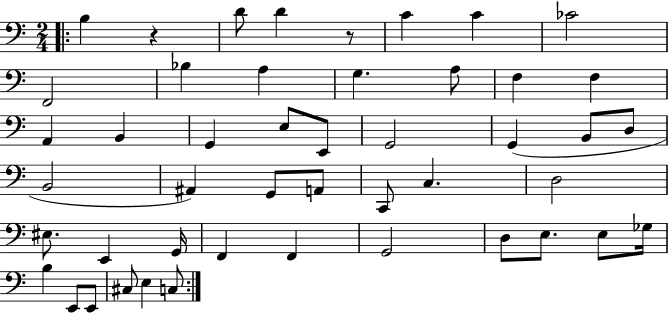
B3/q R/q D4/e D4/q R/e C4/q C4/q Cb4/h F2/h Bb3/q A3/q G3/q. A3/e F3/q F3/q A2/q B2/q G2/q E3/e E2/e G2/h G2/q B2/e D3/e B2/h A#2/q G2/e A2/e C2/e C3/q. D3/h E#3/e. E2/q G2/s F2/q F2/q G2/h D3/e E3/e. E3/e Gb3/s B3/q E2/e E2/e C#3/e E3/q C3/e